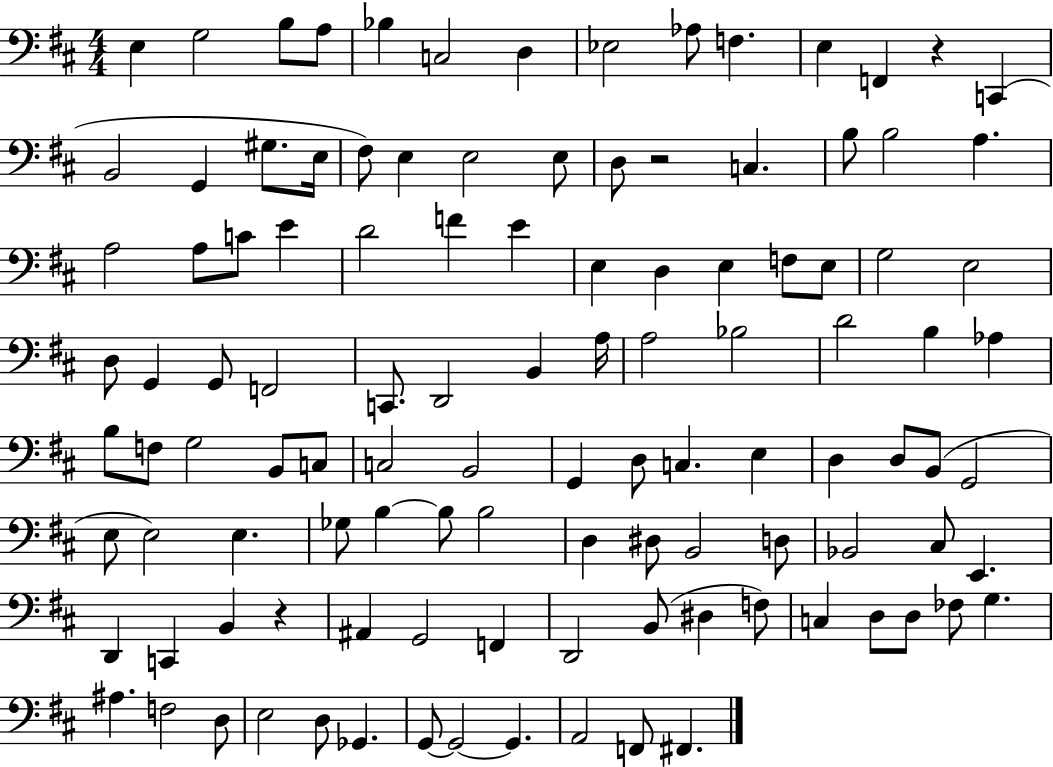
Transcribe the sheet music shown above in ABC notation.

X:1
T:
M:4/4
L:1/8
K:D clef=bass
E,2 G,4 B, A, | _B,2 =C,4 D,2 | _E,4 _A, =F,3 | E,2 =F,,2 z2 (=C,,2 |
B,,4 G,,2 ^G,3/2 E,/2 | F,) E,2 E,4 E, | D, z4 =C,3 | B, B,4 A,3 |
A,4 A, =C E2 | D4 =F2 E2 | E,2 D,2 E,2 =F, E, | G,4 E,4 |
D, G,,2 G,, =F,,4 | =C,,3/2 D,,4 B,,2 A,/2 | A,4 _B,4 | D4 B,2 _A,2 |
B, =F, G,4 B,, =C, | =C,4 B,,4 | G,,2 D, =C,3 E,2 | D,2 D, (B,, G,,4 |
E, E,4) E,3 | _G, B,2- B, B,4 | D,2 ^D, B,,4 =D, | _B,,4 C, E,,3 |
D,,2 =C,,2 B,,2 z2 | ^A,,2 G,,4 =F,,2 | D,,4 (B,, ^D,2 =F,) | =C,2 D, D, _F, G,3 |
^A,3 =F,4 D, | E,4 D, _G,,3 | G,,- G,,4- G,,3 | A,,4 =F,, ^F,,3 |]